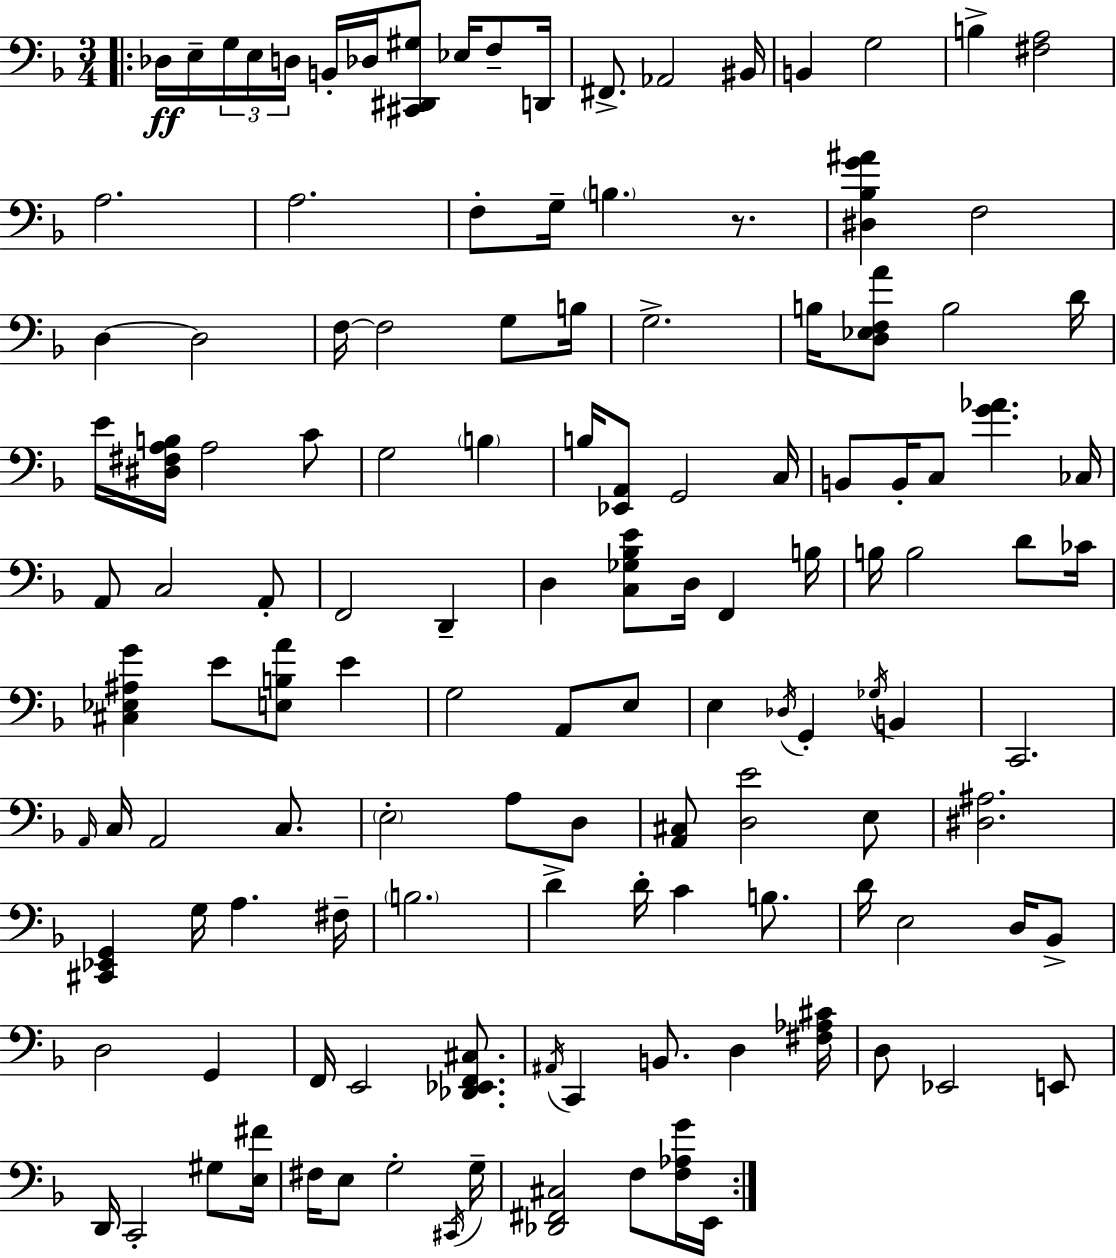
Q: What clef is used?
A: bass